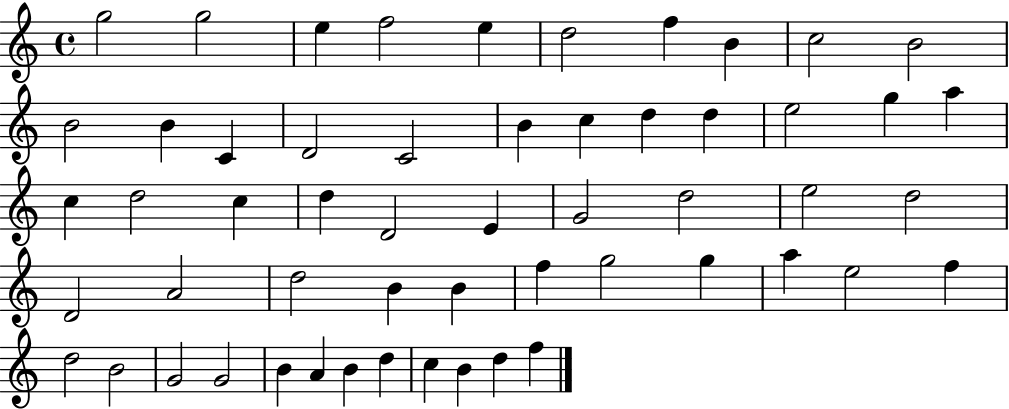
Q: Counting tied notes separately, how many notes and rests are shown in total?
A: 55